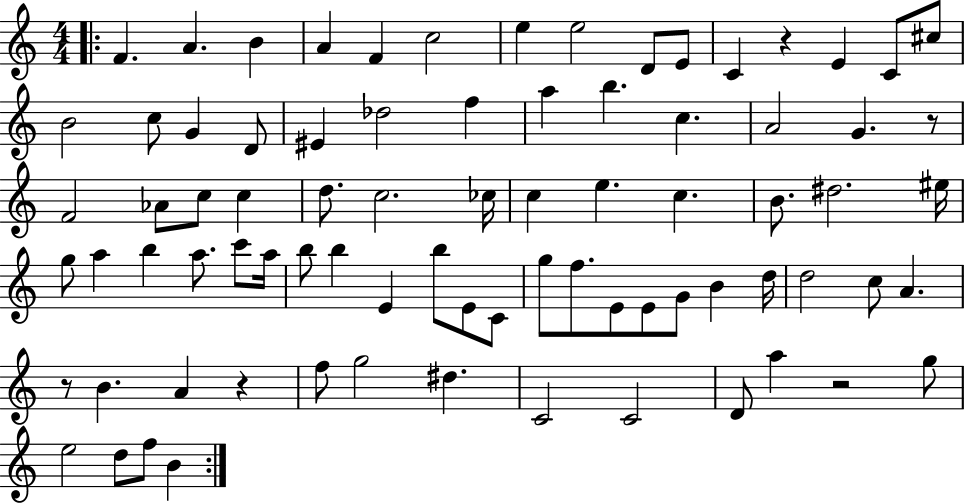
X:1
T:
M:4/4
L:1/8
K:C
|: F3 A3 B2 | A2 F2 c4 | e2 e4 D E | C2 z2 E2 C ^c |
B4 c G2 D | ^E2 _d4 f2 | a2 b3 c3 | A4 G3 z |
F4 _A c c2 | d3/2 c6 _c/2 | c2 e3 c3 | B3/2 ^d6 ^e/2 |
g a2 b2 a3/2 c' a/2 | b b2 E2 b E C | g f3/2 E E G B2 d/2 | d4 c A3 |
z B3 A2 z2 | f g4 ^d3 | C4 C4 | D a2 z4 g |
e4 d f B2 :|